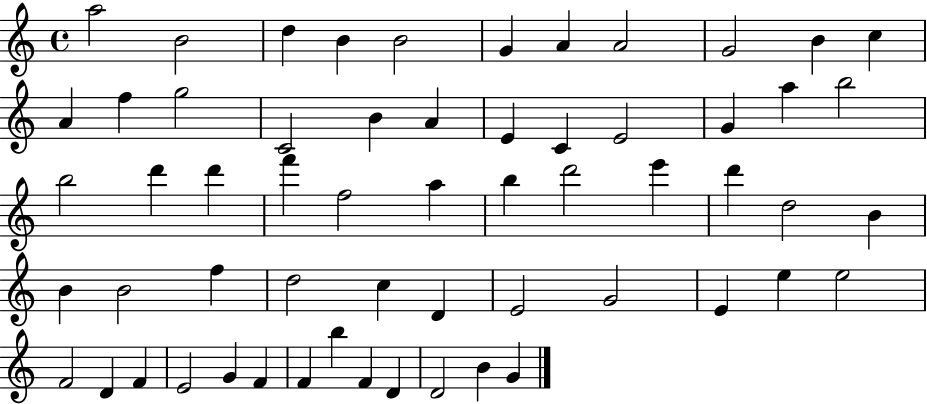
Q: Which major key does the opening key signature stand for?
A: C major